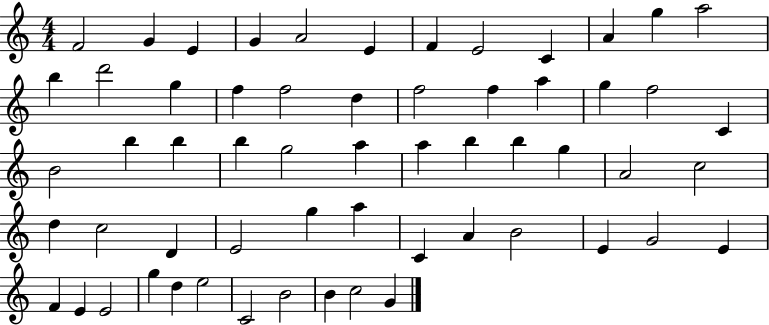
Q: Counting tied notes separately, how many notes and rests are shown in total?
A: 59